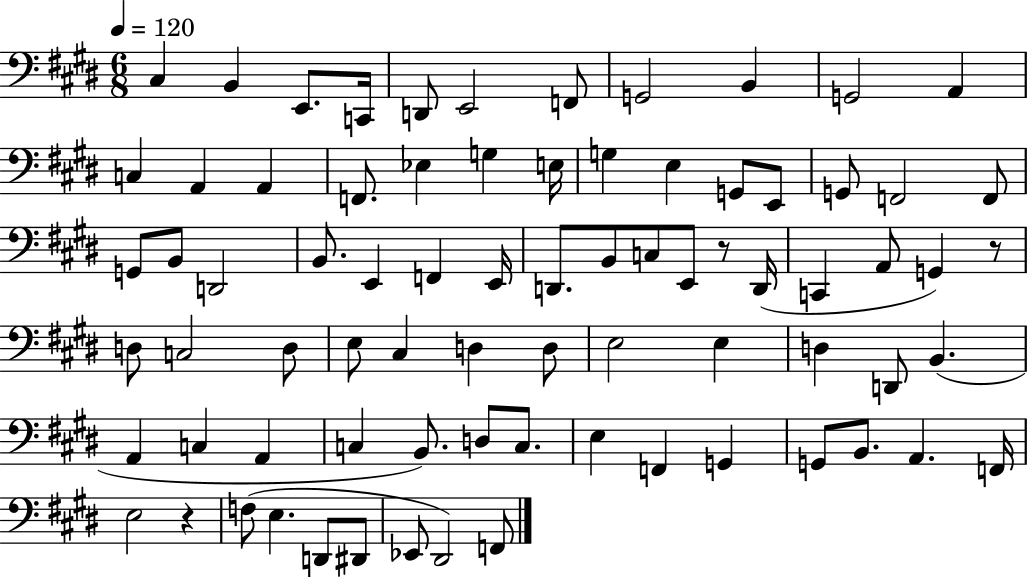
{
  \clef bass
  \numericTimeSignature
  \time 6/8
  \key e \major
  \tempo 4 = 120
  cis4 b,4 e,8. c,16 | d,8 e,2 f,8 | g,2 b,4 | g,2 a,4 | \break c4 a,4 a,4 | f,8. ees4 g4 e16 | g4 e4 g,8 e,8 | g,8 f,2 f,8 | \break g,8 b,8 d,2 | b,8. e,4 f,4 e,16 | d,8. b,8 c8 e,8 r8 d,16( | c,4 a,8 g,4) r8 | \break d8 c2 d8 | e8 cis4 d4 d8 | e2 e4 | d4 d,8 b,4.( | \break a,4 c4 a,4 | c4 b,8.) d8 c8. | e4 f,4 g,4 | g,8 b,8. a,4. f,16 | \break e2 r4 | f8( e4. d,8 dis,8 | ees,8 dis,2) f,8 | \bar "|."
}